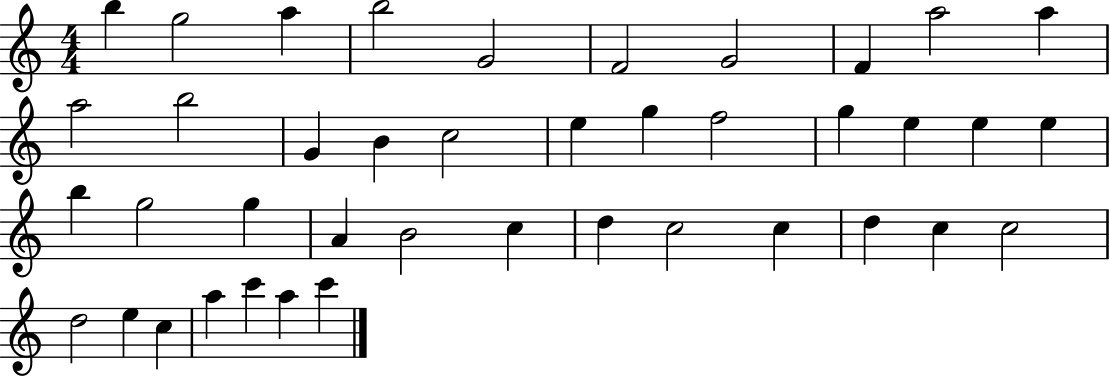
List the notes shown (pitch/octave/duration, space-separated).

B5/q G5/h A5/q B5/h G4/h F4/h G4/h F4/q A5/h A5/q A5/h B5/h G4/q B4/q C5/h E5/q G5/q F5/h G5/q E5/q E5/q E5/q B5/q G5/h G5/q A4/q B4/h C5/q D5/q C5/h C5/q D5/q C5/q C5/h D5/h E5/q C5/q A5/q C6/q A5/q C6/q